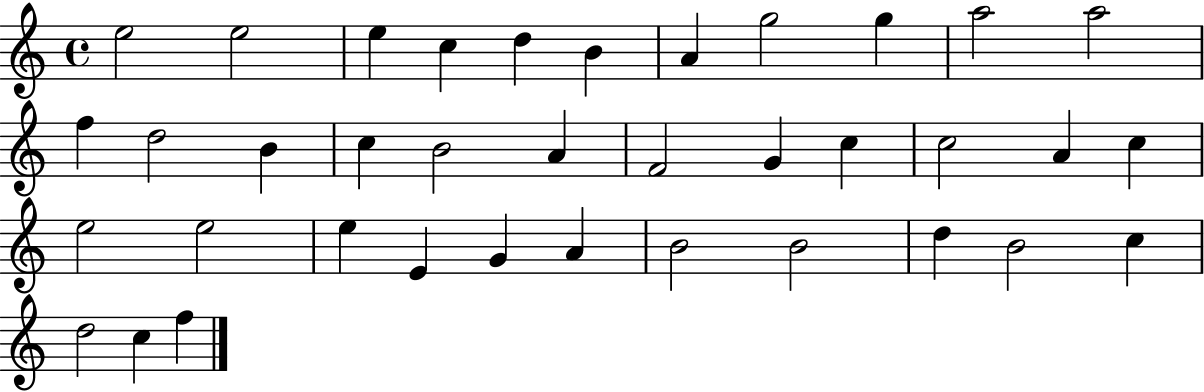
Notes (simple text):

E5/h E5/h E5/q C5/q D5/q B4/q A4/q G5/h G5/q A5/h A5/h F5/q D5/h B4/q C5/q B4/h A4/q F4/h G4/q C5/q C5/h A4/q C5/q E5/h E5/h E5/q E4/q G4/q A4/q B4/h B4/h D5/q B4/h C5/q D5/h C5/q F5/q